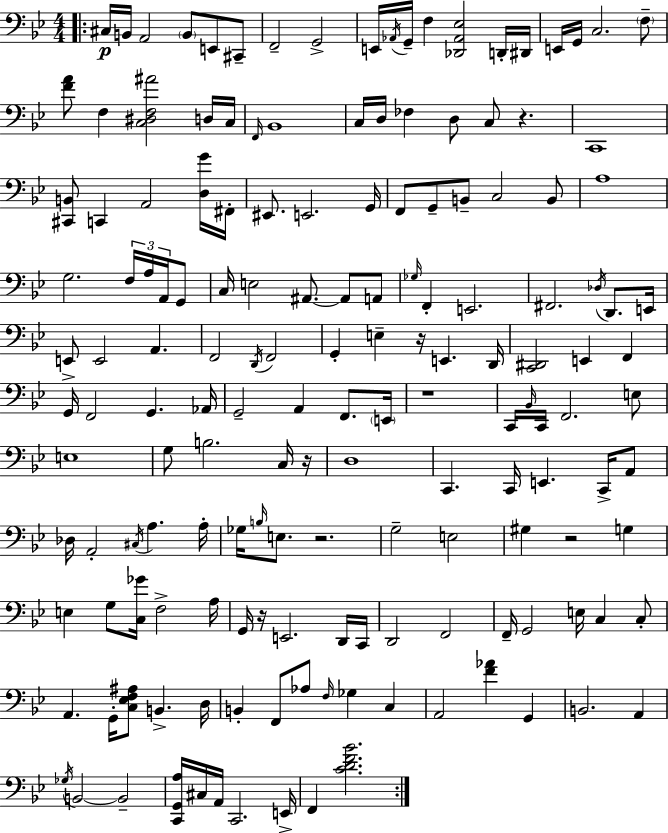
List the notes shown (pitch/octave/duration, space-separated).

C#3/s B2/s A2/h B2/e E2/e C#2/e F2/h G2/h E2/s {Ab2/s} G2/s F3/q [Db2,Ab2,Eb3]/h D2/s D#2/s E2/s G2/s C3/h. F3/e [F4,A4]/e F3/q [C3,D#3,F3,A#4]/h D3/s C3/s {F2/s} Bb2/w C3/s D3/s Fb3/q D3/e C3/e R/q. C2/w [C#2,B2]/e C2/q A2/h [D3,G4]/s F#2/s E#2/e. E2/h. G2/s F2/e G2/e B2/e C3/h B2/e A3/w G3/h. 3(F3/s A3/s A2/s) G2/e C3/s E3/h A#2/e. A#2/e A2/e {Gb3/s} F2/q E2/h. F#2/h. {Db3/s} D2/e. E2/s E2/e E2/h A2/q. F2/h {D2/s} F2/h G2/q E3/q R/s E2/q. D2/s [C2,D#2]/h E2/q F2/q G2/s F2/h G2/q. Ab2/s G2/h A2/q F2/e. E2/s R/w C2/s {Bb2/s} C2/s F2/h. E3/e E3/w G3/e B3/h. C3/s R/s D3/w C2/q. C2/s E2/q. C2/s A2/e Db3/s A2/h {C#3/s} A3/q. A3/s Gb3/s {B3/s} E3/e. R/h. G3/h E3/h G#3/q R/h G3/q E3/q G3/e [C3,Gb4]/s F3/h A3/s G2/s R/s E2/h. D2/s C2/s D2/h F2/h F2/s G2/h E3/s C3/q C3/e A2/q. G2/s [C3,Eb3,F3,A#3]/e B2/q. D3/s B2/q F2/e Ab3/e {F3/s} Gb3/q C3/q A2/h [F4,Ab4]/q G2/q B2/h. A2/q {Gb3/s} B2/h B2/h [C2,G2,A3]/s C#3/s A2/s C2/h. E2/s F2/q [C4,D4,F4,Bb4]/h.